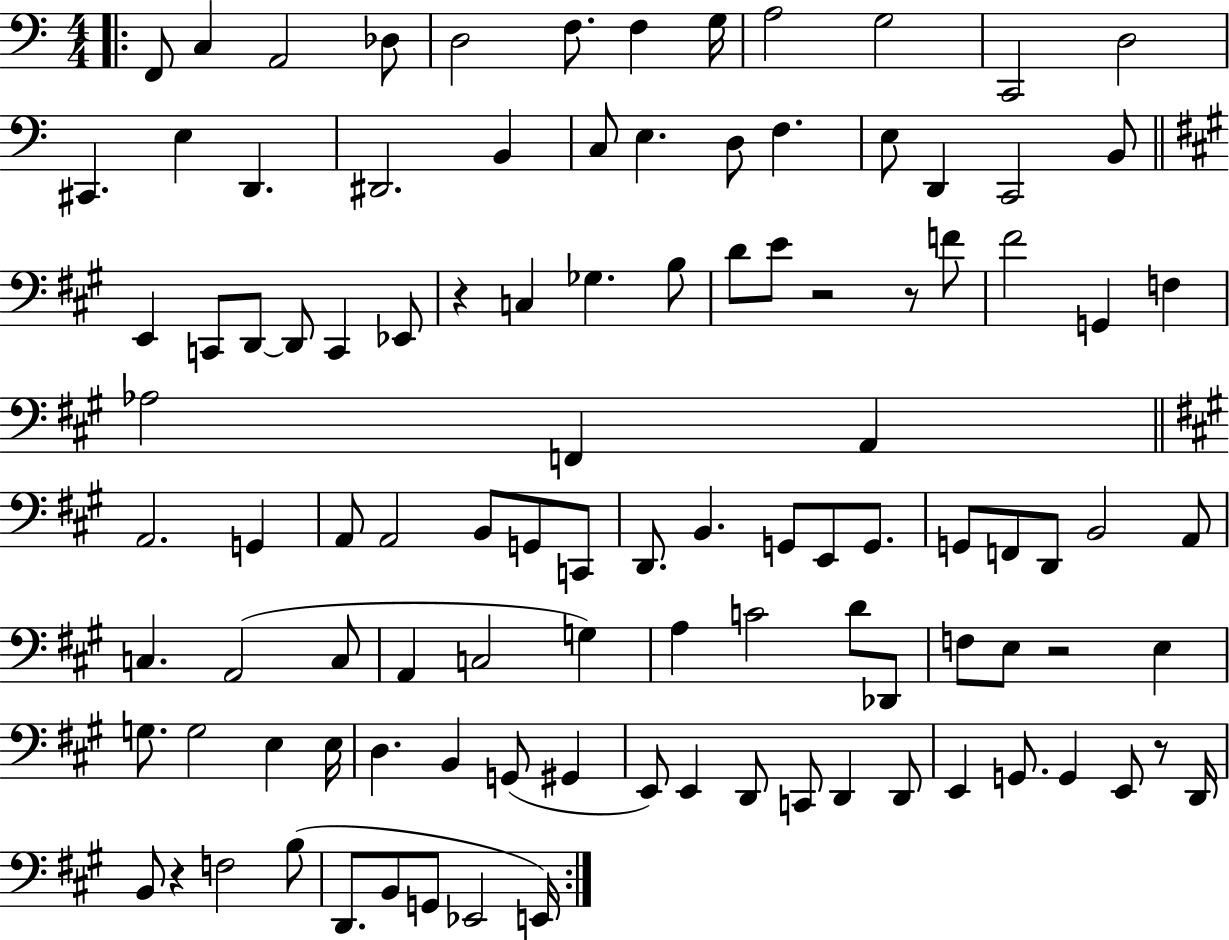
{
  \clef bass
  \numericTimeSignature
  \time 4/4
  \key c \major
  \repeat volta 2 { \bar ".|:" f,8 c4 a,2 des8 | d2 f8. f4 g16 | a2 g2 | c,2 d2 | \break cis,4. e4 d,4. | dis,2. b,4 | c8 e4. d8 f4. | e8 d,4 c,2 b,8 | \break \bar "||" \break \key a \major e,4 c,8 d,8~ d,8 c,4 ees,8 | r4 c4 ges4. b8 | d'8 e'8 r2 r8 f'8 | fis'2 g,4 f4 | \break aes2 f,4 a,4 | \bar "||" \break \key a \major a,2. g,4 | a,8 a,2 b,8 g,8 c,8 | d,8. b,4. g,8 e,8 g,8. | g,8 f,8 d,8 b,2 a,8 | \break c4. a,2( c8 | a,4 c2 g4) | a4 c'2 d'8 des,8 | f8 e8 r2 e4 | \break g8. g2 e4 e16 | d4. b,4 g,8( gis,4 | e,8) e,4 d,8 c,8 d,4 d,8 | e,4 g,8. g,4 e,8 r8 d,16 | \break b,8 r4 f2 b8( | d,8. b,8 g,8 ees,2 e,16) | }
}